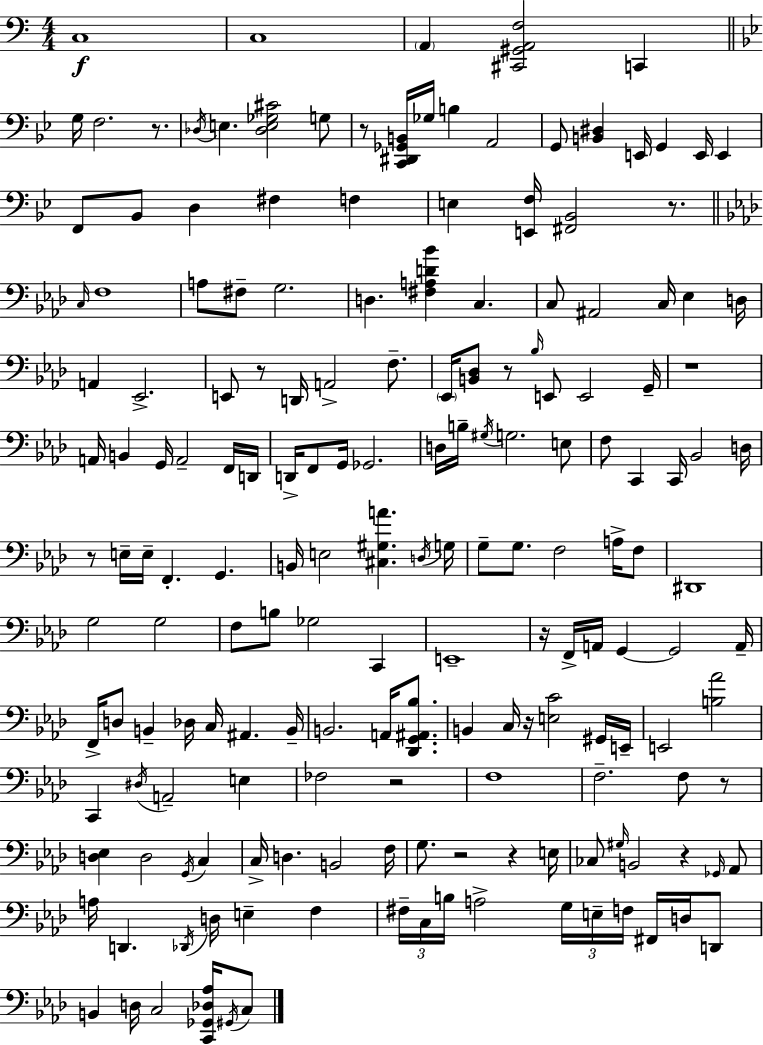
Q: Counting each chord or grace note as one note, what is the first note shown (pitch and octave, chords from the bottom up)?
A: C3